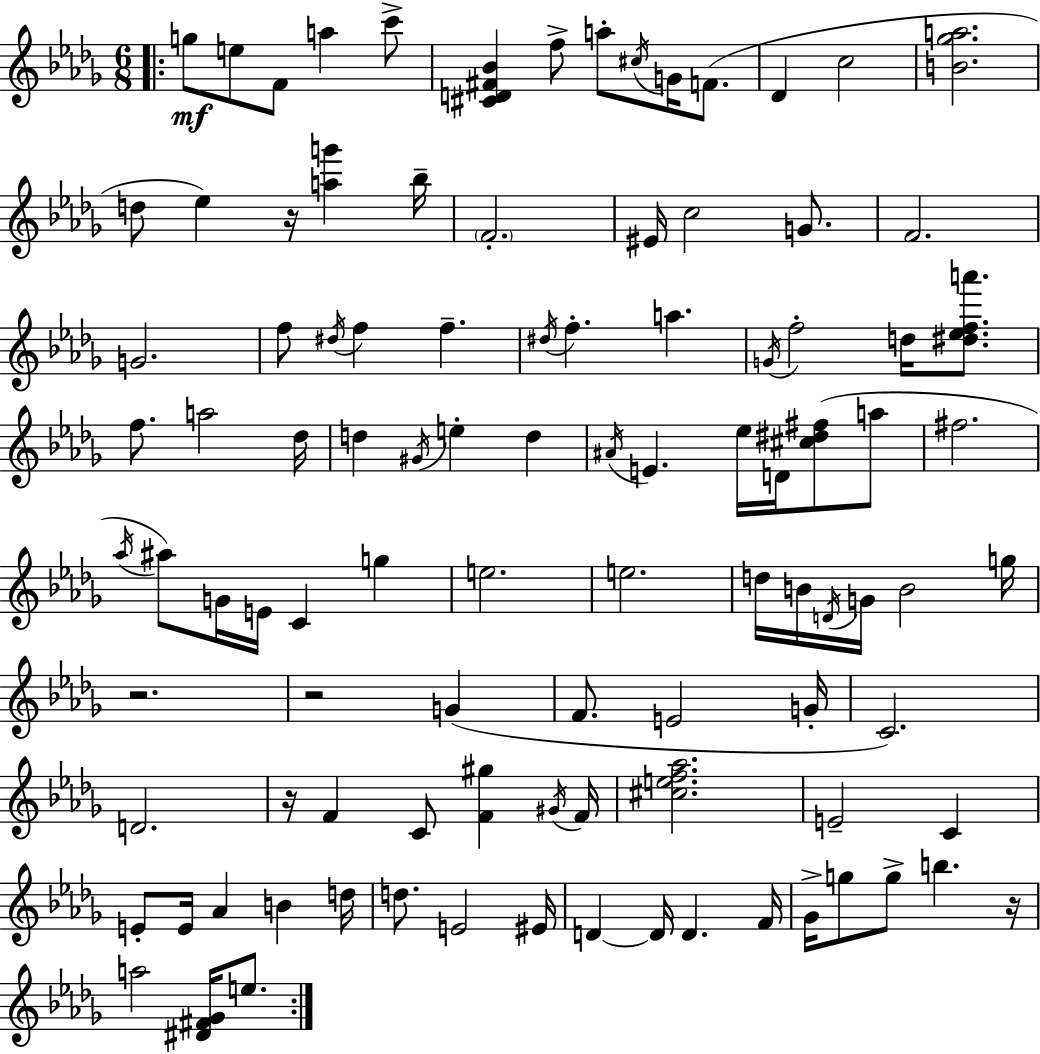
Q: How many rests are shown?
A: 5